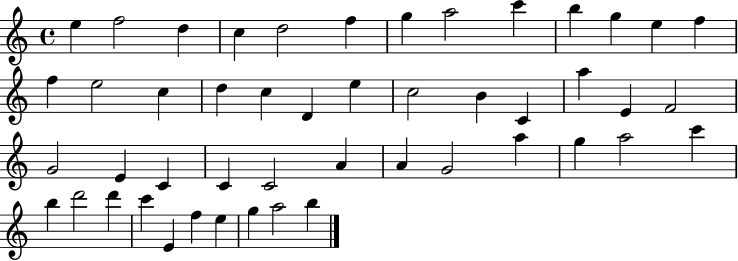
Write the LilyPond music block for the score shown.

{
  \clef treble
  \time 4/4
  \defaultTimeSignature
  \key c \major
  e''4 f''2 d''4 | c''4 d''2 f''4 | g''4 a''2 c'''4 | b''4 g''4 e''4 f''4 | \break f''4 e''2 c''4 | d''4 c''4 d'4 e''4 | c''2 b'4 c'4 | a''4 e'4 f'2 | \break g'2 e'4 c'4 | c'4 c'2 a'4 | a'4 g'2 a''4 | g''4 a''2 c'''4 | \break b''4 d'''2 d'''4 | c'''4 e'4 f''4 e''4 | g''4 a''2 b''4 | \bar "|."
}